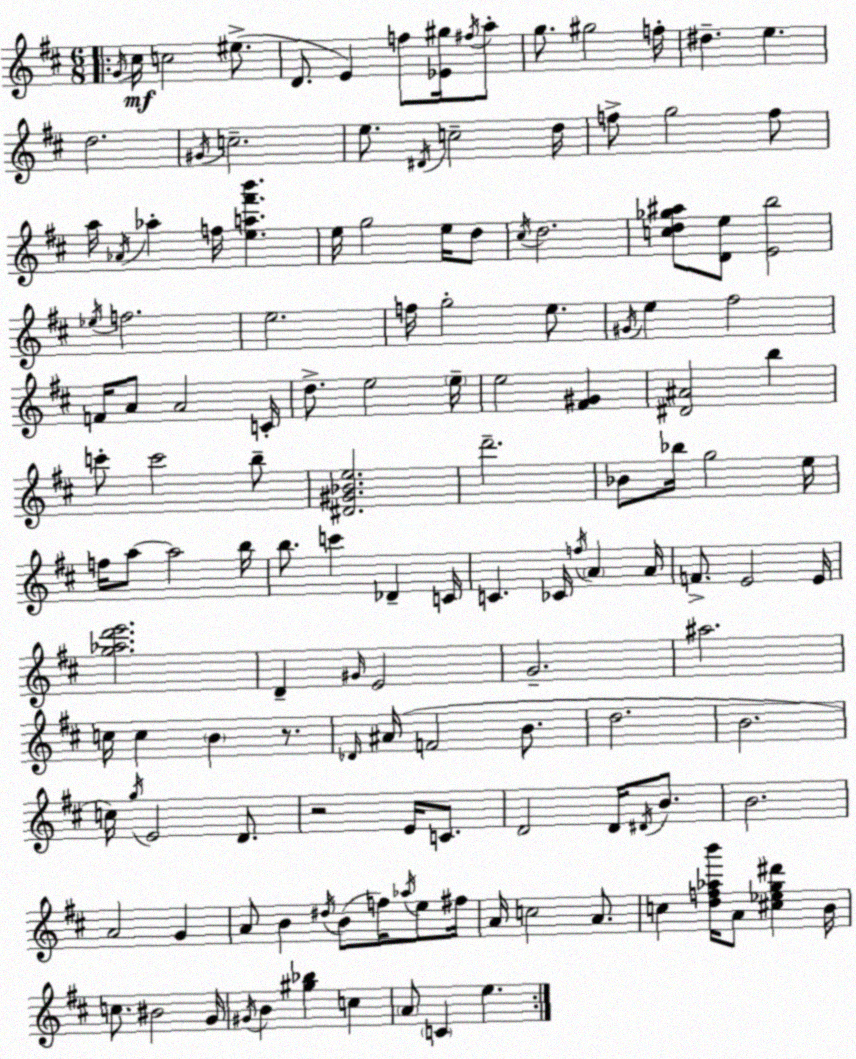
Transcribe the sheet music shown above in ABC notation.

X:1
T:
M:6/8
L:1/8
K:D
|: {/G/2} !mf!c/2 =c4 (!accent!^e3/2 | D3/2 E2) =f [_E^g]/2 {/^f/2} .a | g3/2 ^g4 .=f/2 | !tenuto!^d3 e3 |
d6 | {/^G/2} !tenuto!=c6 | e3/2 {/^D/2} !tenuto!=c4 =d/2 | !accent!=f g4 =f |
a/2 {/_A/2} ._a2 =f/2 [e=a^f'b']3 | e/2 g4 e/2 d | {/c/2} d6 | [=cd_g^a] [De] [Eb]4 |
{/_e/2} =f6 | e6 | =f/2 .g4 e3/2 | {/^G/2} e2 f4 |
=F/2 A A4 .=C/2 | !accent!d3/2 e4 !tenuto!e/2 | e4 [F^G]2 | [^D^A]4 b2 |
.=c' =c'4 !tenuto!b | [^D^G_Be]6 | !tenuto!d'6 | _B _b/2 g4 e/2 |
=f/2 a- a4 b/2 | b3/2 =c'2 !tenuto!_D2 =C/2 | =C3 _C/2 {/=f/2} A2 A/2 | !accent!=F3/2 E4 E/2 |
[g_ad'e']6 | !tenuto!D2 {^G/2} E4 | !tenuto!G6 | ^a6 |
=c/2 =c2 B2 z3/2 | {_D/2} (^A/2 =F4 B3/2 | d6 | B6 |
=c/2) {/g/2} E4 D3/2 | z4 E/2 =C3/2 | D4 D/2 {/^D/2} B3/2 | B6 |
A4 G2 | A B2 {/^d/2} (B =f/2) {/_a/2} e ^f/2 | A/2 =c4 A3/2 | =c2 [d=f_ab']/2 =A [^c_eg^d']2 B/2 |
=c3/2 ^B4 G/2 | {/^G/2} B2 [^g_b]2 =c2 | A =C2 e3 :|